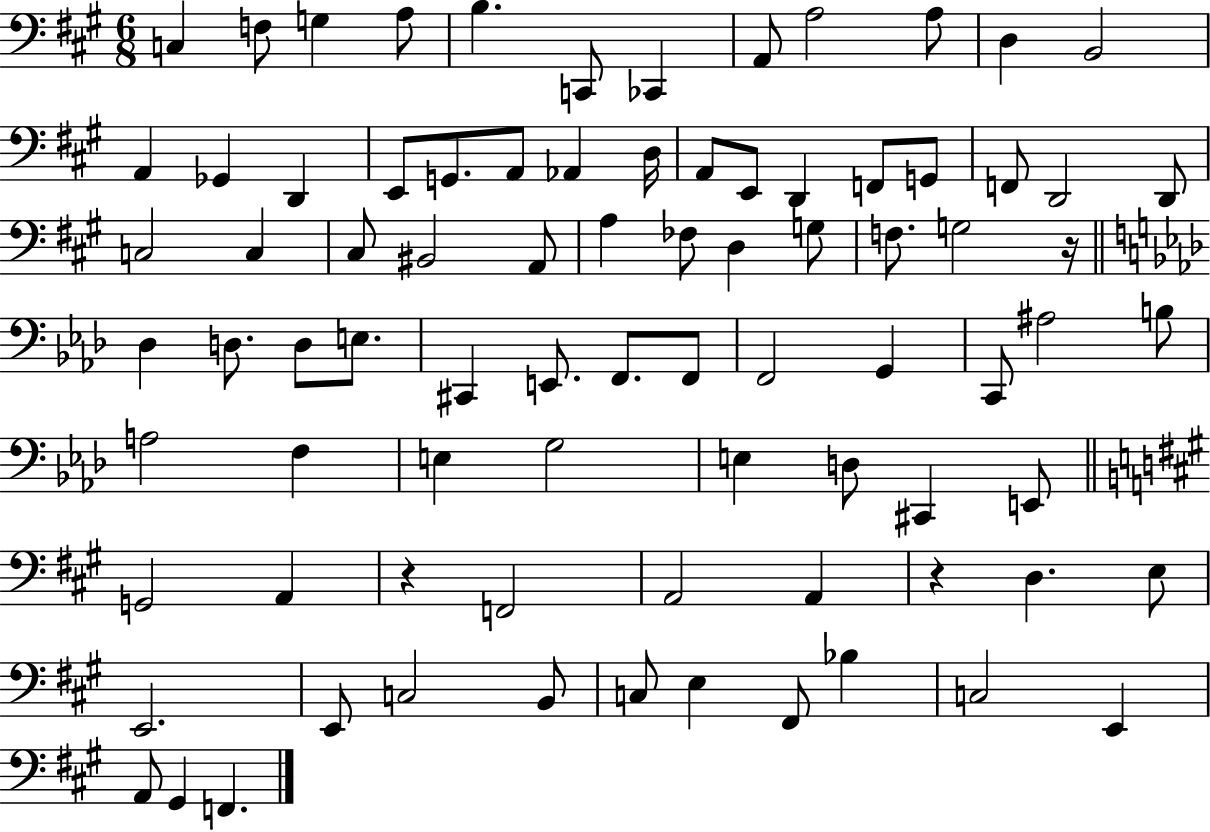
{
  \clef bass
  \numericTimeSignature
  \time 6/8
  \key a \major
  c4 f8 g4 a8 | b4. c,8 ces,4 | a,8 a2 a8 | d4 b,2 | \break a,4 ges,4 d,4 | e,8 g,8. a,8 aes,4 d16 | a,8 e,8 d,4 f,8 g,8 | f,8 d,2 d,8 | \break c2 c4 | cis8 bis,2 a,8 | a4 fes8 d4 g8 | f8. g2 r16 | \break \bar "||" \break \key aes \major des4 d8. d8 e8. | cis,4 e,8. f,8. f,8 | f,2 g,4 | c,8 ais2 b8 | \break a2 f4 | e4 g2 | e4 d8 cis,4 e,8 | \bar "||" \break \key a \major g,2 a,4 | r4 f,2 | a,2 a,4 | r4 d4. e8 | \break e,2. | e,8 c2 b,8 | c8 e4 fis,8 bes4 | c2 e,4 | \break a,8 gis,4 f,4. | \bar "|."
}